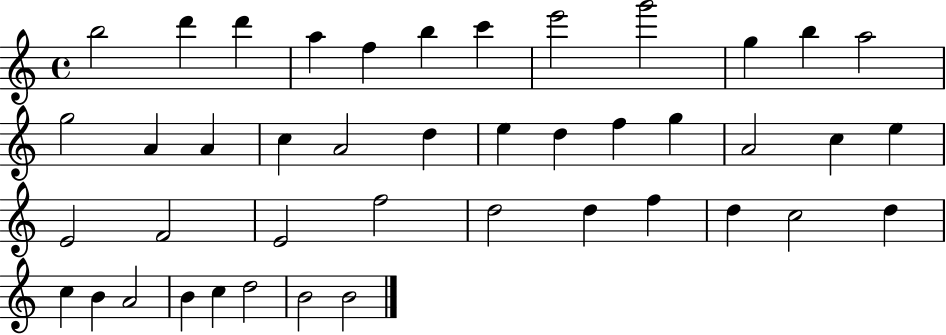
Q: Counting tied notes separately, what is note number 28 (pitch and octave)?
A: E4